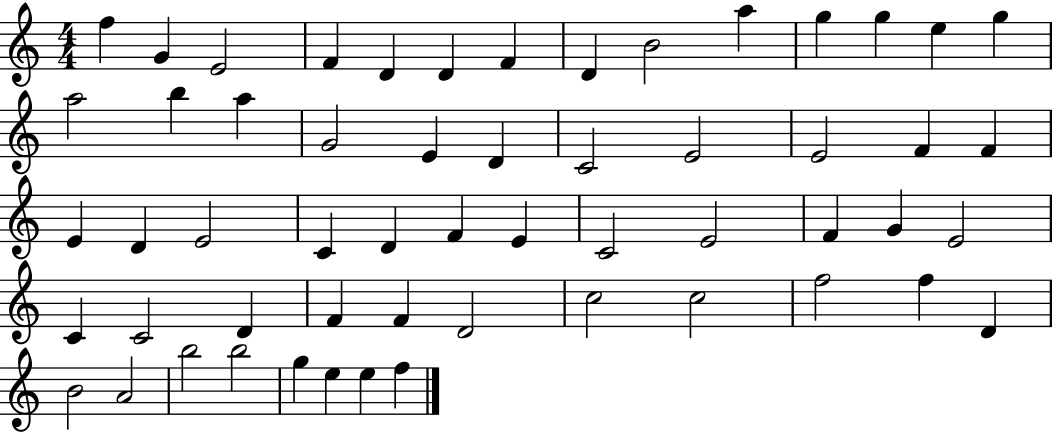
X:1
T:
M:4/4
L:1/8
K:C
f2 G2 E4 | F2 D2 D2 F2 | D2 B4 a2 | g2 g2 e2 g2 |
a4 b2 a2 | G4 E2 D2 | C4 E4 | E4 F2 F2 |
E2 D2 E4 | C2 D2 F2 E2 | C4 E4 | F2 G2 E4 |
C2 C4 D2 | F2 F2 D4 | c4 c4 | f4 f2 D2 |
B4 A4 | b4 b4 | g2 e2 e2 f2 |]